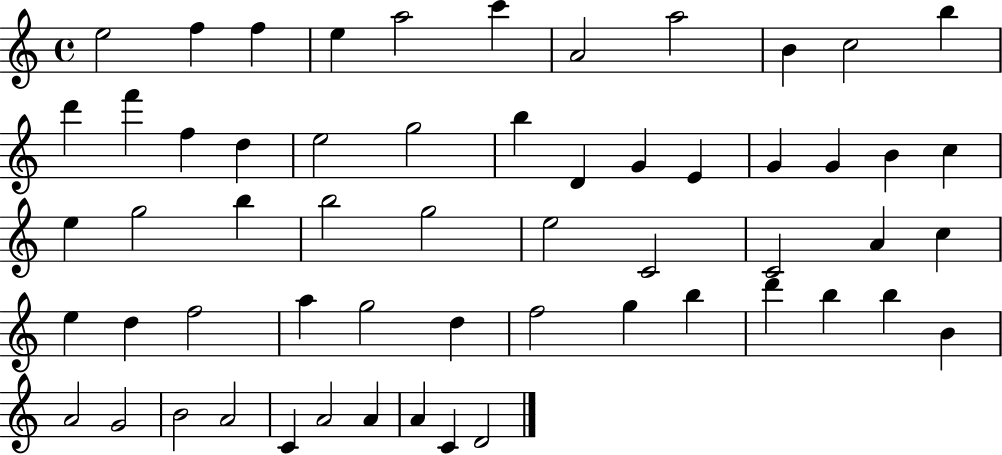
X:1
T:
M:C
L:1/8
K:C
e4 f2 f2 | e2 a4 c'2 | A4 a4 | B2 c4 b2 |
d'2 f'2 f2 d2 | e4 g4 | b2 D2 G2 E2 | G2 G2 B2 c2 |
e2 g4 b2 | b4 g4 | e4 C4 | C4 A2 c2 |
e2 d2 f4 | a2 g4 d2 | f4 g2 b2 | d'2 b2 b2 B2 |
A4 G4 | B4 A4 | C2 A4 A2 | A2 C2 D4 |]